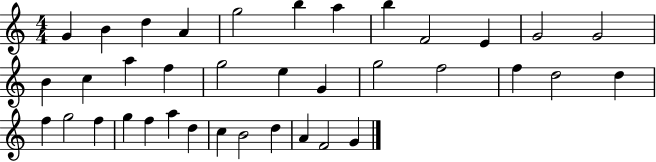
X:1
T:
M:4/4
L:1/8
K:C
G2 B2 d2 A2 | g4 b2 a2 | b2 F4 E2 | G4 G4 |
B2 c2 a2 f2 | g4 e2 G2 | g4 f4 | f2 d4 d2 |
f2 g4 f2 | g2 f2 a2 d2 | c2 B4 d2 | A2 F4 G2 |]